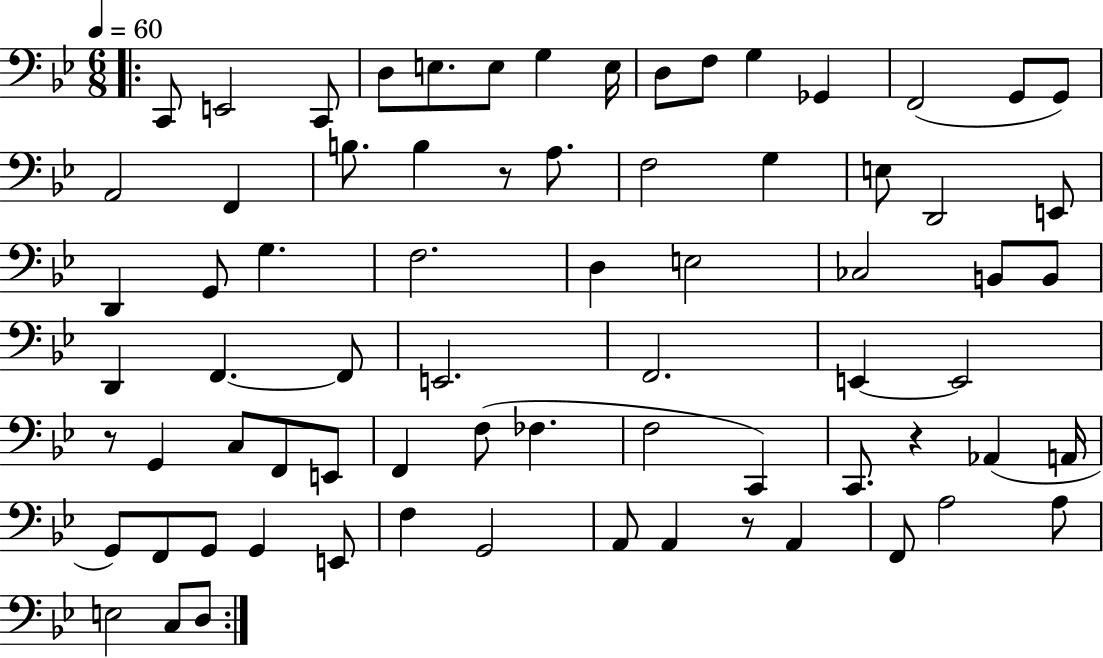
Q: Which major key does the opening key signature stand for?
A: Bb major